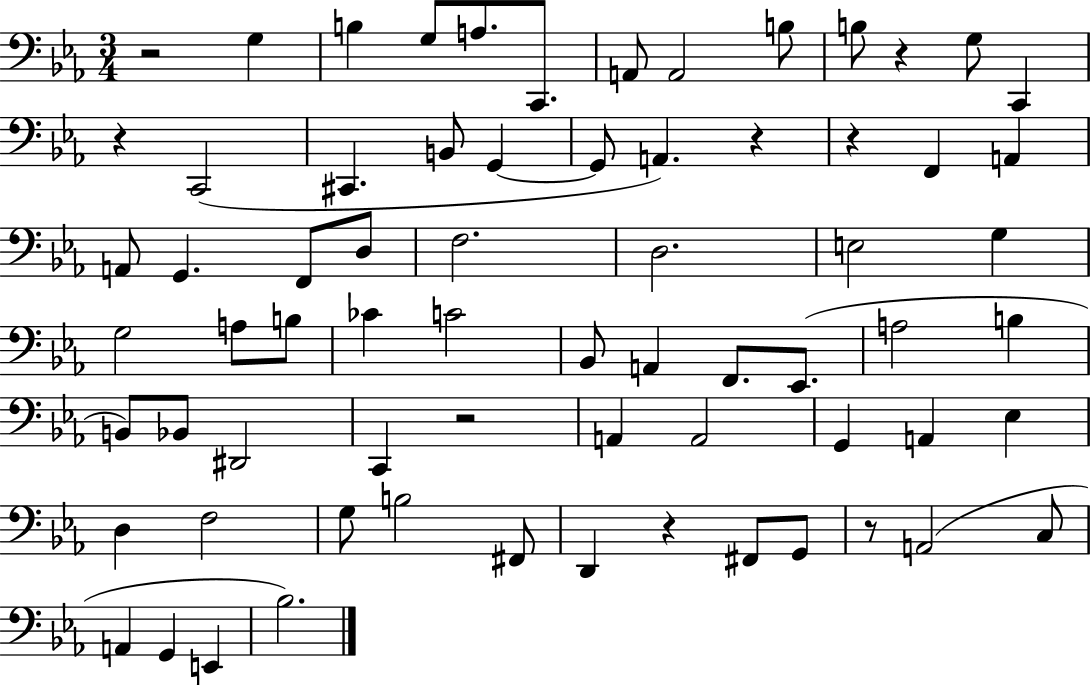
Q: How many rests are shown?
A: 8